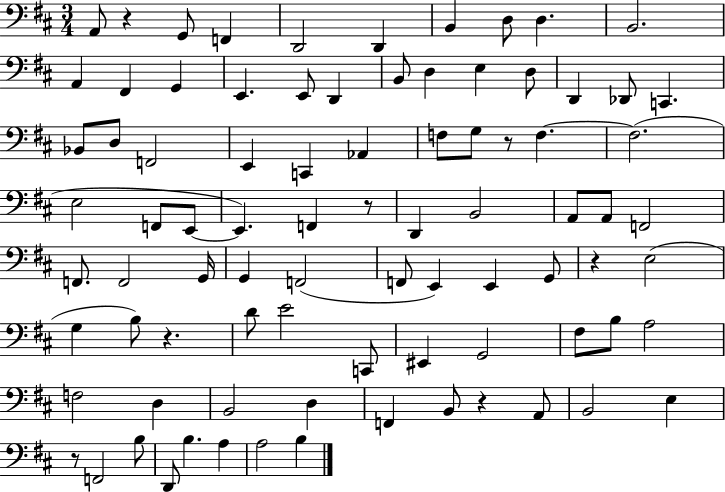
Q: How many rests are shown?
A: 7